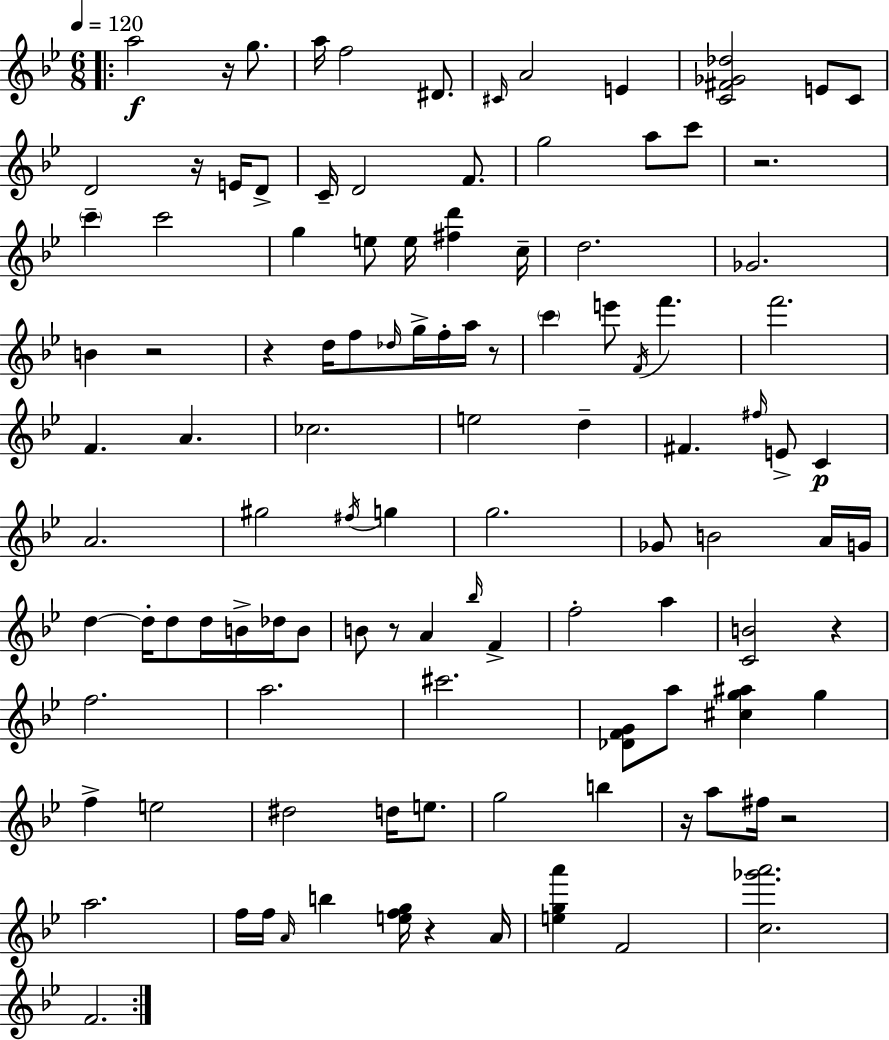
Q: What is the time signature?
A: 6/8